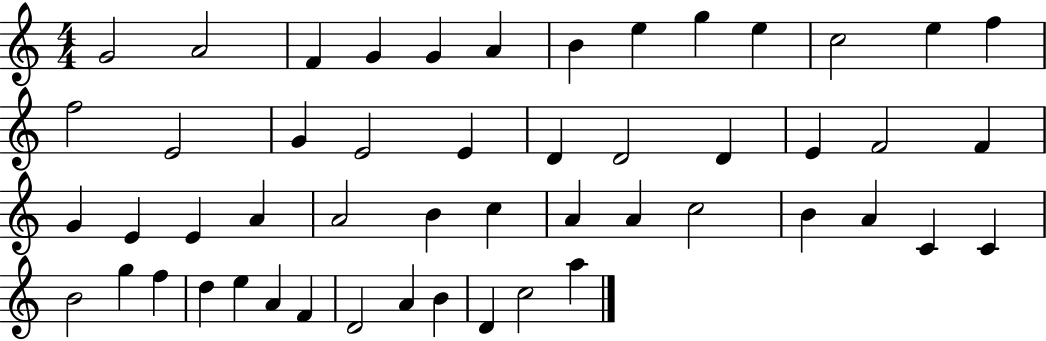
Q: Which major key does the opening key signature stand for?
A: C major